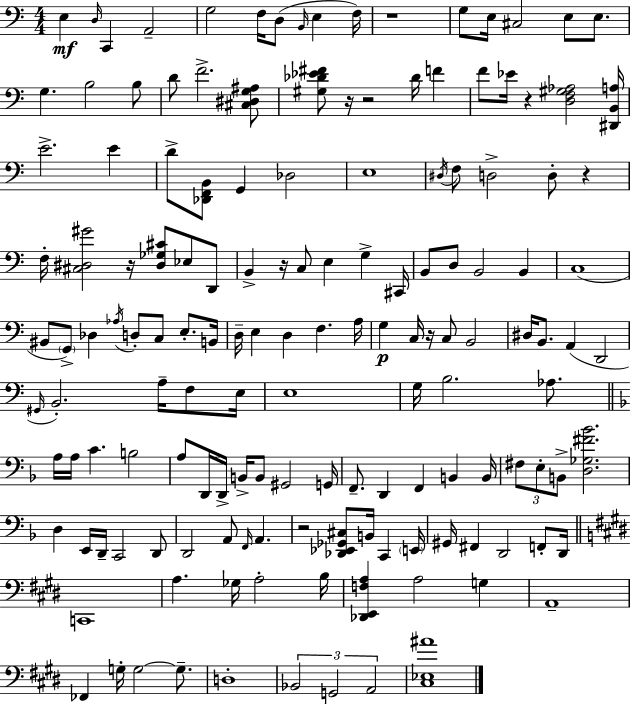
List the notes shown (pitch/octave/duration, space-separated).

E3/q {D3/s} C2/q A2/h G3/h F3/s D3/e {B2/s} E3/q F3/s R/w G3/e E3/s C#3/h E3/e E3/e. G3/q. B3/h B3/e D4/e F4/h. [C#3,D#3,G3,A#3]/e [G#3,Db4,Eb4,F#4]/e R/s R/h Db4/s F4/q F4/e Eb4/s R/q [D3,F3,G#3,Ab3]/h [D#2,B2,A3]/s E4/h. E4/q D4/e [Db2,F2,B2]/e G2/q Db3/h E3/w {D#3/s} F3/e D3/h D3/e R/q F3/s [C#3,D#3,G#4]/h R/s [D#3,Gb3,C#4]/e Eb3/e D2/e B2/q R/s C3/e E3/q G3/q C#2/s B2/e D3/e B2/h B2/q C3/w B#2/e G2/e Db3/q {Ab3/s} D3/e C3/e E3/e. B2/s D3/s E3/q D3/q F3/q. A3/s G3/q C3/s R/s C3/e B2/h D#3/s B2/e. A2/q D2/h {G#2/s} B2/h. A3/s F3/e E3/s E3/w G3/s B3/h. Ab3/e. A3/s A3/s C4/q. B3/h A3/e D2/s D2/s B2/s B2/e G#2/h G2/s F2/e. D2/q F2/q B2/q B2/s 3(F#3/e E3/e B2/e) [D3,Gb3,F#4,Bb4]/h. D3/q E2/s D2/s C2/h D2/e D2/h A2/e {F2/s} A2/q. R/h [Db2,Eb2,Gb2,C#3]/e B2/s C2/q E2/s G#2/s F#2/q D2/h F2/e D2/s C2/w A3/q. Gb3/s A3/h B3/s [Db2,E2,F3,A3]/q A3/h G3/q A2/w Fb2/q G3/s G3/h G3/e. D3/w 3(Bb2/h G2/h A2/h) [C#3,Eb3,A#4]/w